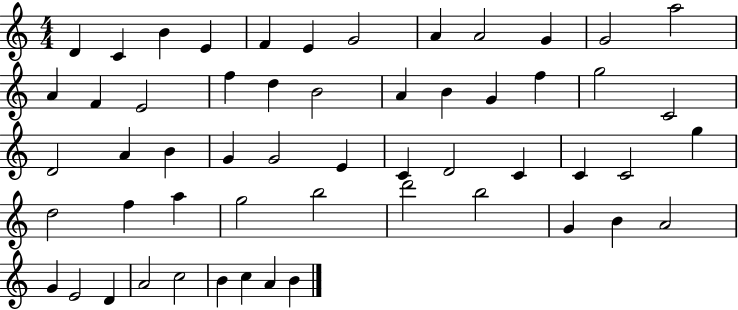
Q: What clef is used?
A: treble